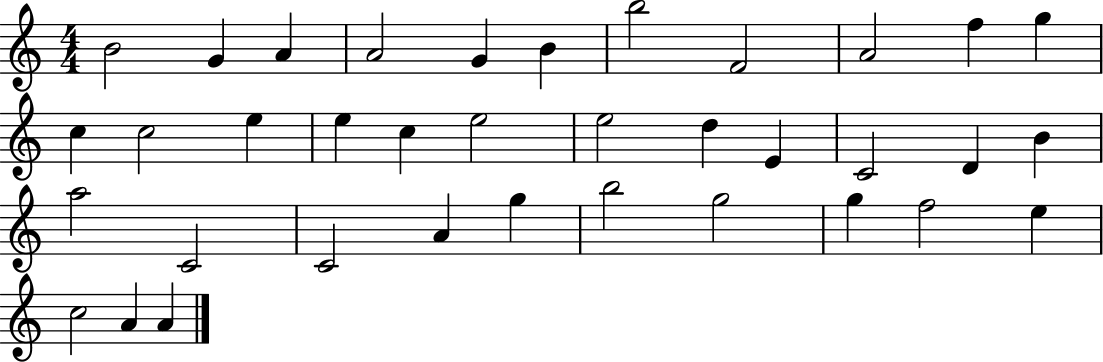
{
  \clef treble
  \numericTimeSignature
  \time 4/4
  \key c \major
  b'2 g'4 a'4 | a'2 g'4 b'4 | b''2 f'2 | a'2 f''4 g''4 | \break c''4 c''2 e''4 | e''4 c''4 e''2 | e''2 d''4 e'4 | c'2 d'4 b'4 | \break a''2 c'2 | c'2 a'4 g''4 | b''2 g''2 | g''4 f''2 e''4 | \break c''2 a'4 a'4 | \bar "|."
}